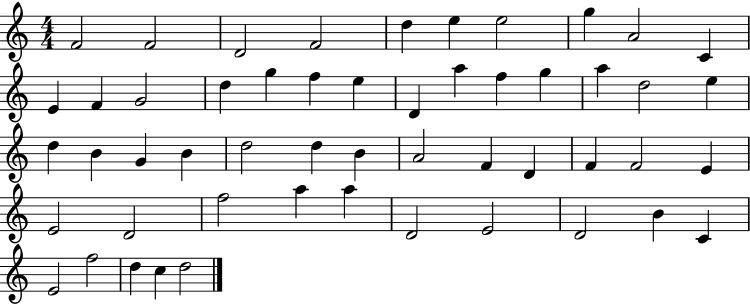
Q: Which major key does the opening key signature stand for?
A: C major